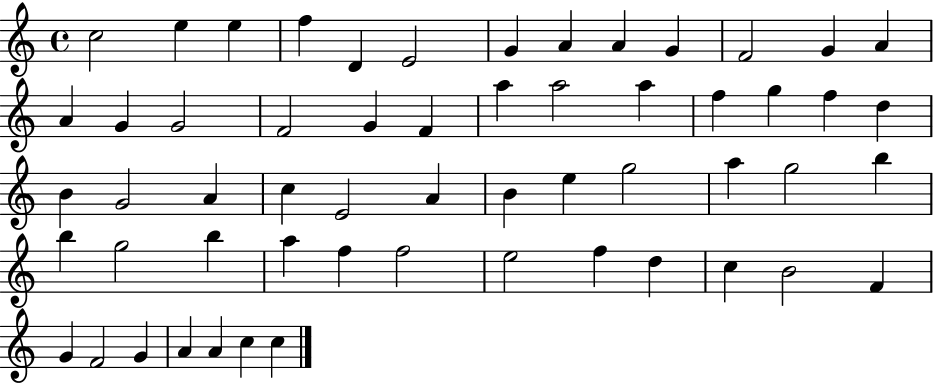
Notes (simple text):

C5/h E5/q E5/q F5/q D4/q E4/h G4/q A4/q A4/q G4/q F4/h G4/q A4/q A4/q G4/q G4/h F4/h G4/q F4/q A5/q A5/h A5/q F5/q G5/q F5/q D5/q B4/q G4/h A4/q C5/q E4/h A4/q B4/q E5/q G5/h A5/q G5/h B5/q B5/q G5/h B5/q A5/q F5/q F5/h E5/h F5/q D5/q C5/q B4/h F4/q G4/q F4/h G4/q A4/q A4/q C5/q C5/q